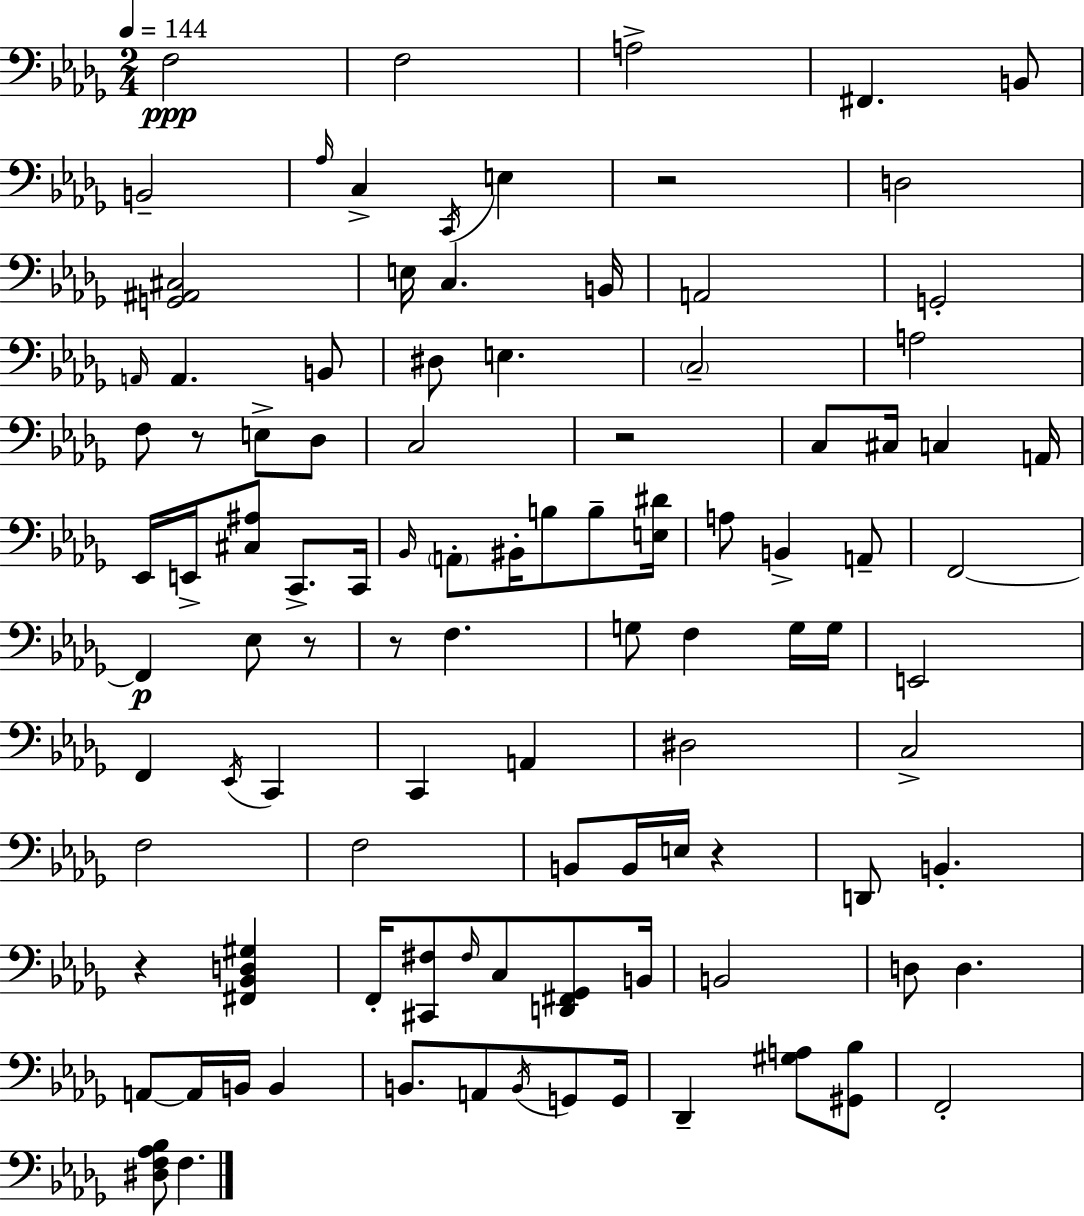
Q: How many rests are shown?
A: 7